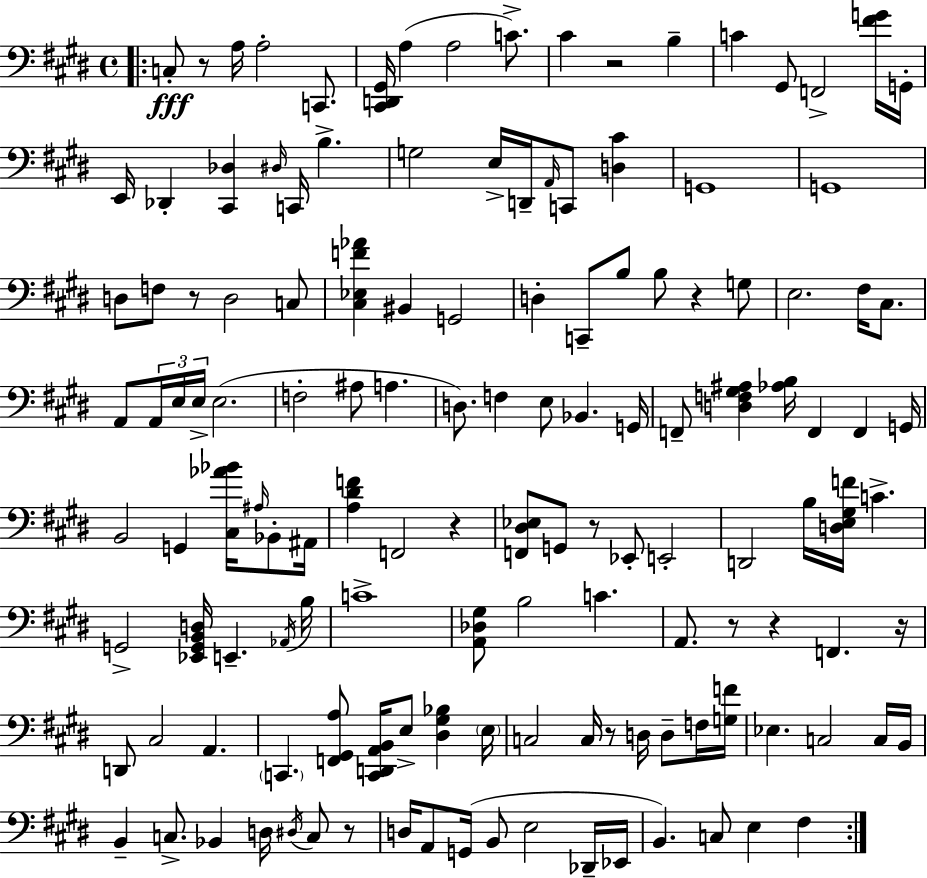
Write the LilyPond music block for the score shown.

{
  \clef bass
  \time 4/4
  \defaultTimeSignature
  \key e \major
  \repeat volta 2 { \bar ".|:" c8-.\fff r8 a16 a2-. c,8. | <cis, d, gis,>16 a4( a2 c'8.->) | cis'4 r2 b4-- | c'4 gis,8 f,2-> <fis' g'>16 g,16-. | \break e,16 des,4-. <cis, des>4 \grace { dis16 } c,16 b4.-> | g2 e16-> d,16-- \grace { a,16 } c,8 <d cis'>4 | g,1 | g,1 | \break d8 f8 r8 d2 c8 | <cis ees f' aes'>4 bis,4 g,2 | d4-. c,8-- b8 b8 r4 g8 | e2. fis16 cis8. | \break a,8 \tuplet 3/2 { a,16 e16 e16-> } e2.( | f2-. ais8 a4. | d8.) f4 e8 bes,4. g,16 | f,8-- <d f gis ais>4 <aes b>16 f,4 f,4 g,16 | \break b,2 g,4 <cis aes' bes'>16 \grace { ais16 } bes,8-. ais,16 | <a dis' f'>4 f,2 r4 | <f, dis ees>8 g,8 r8 ees,8-. e,2-. | d,2 b16 <d e gis f'>16 c'4.-> | \break g,2-> <ees, g, b, d>16 e,4.-- \acciaccatura { aes,16 } b16 | c'1-> | <a, des gis>8 b2 c'4. | a,8. r8 r4 f,4. r16 | \break d,8 cis2 a,4. | \parenthesize c,4. <f, gis, a>8 <c, d, a, b,>16 e8-> <dis gis bes>4 \parenthesize e16 | c2 c16 r8 d16 d8-- f16 <g f'>16 | ees4. c2 c16 b,16 | \break b,4-- c8.-> bes,4 d16 \acciaccatura { dis16 } c8 r8 | d16 a,8 g,16( b,8 e2 des,16-- ees,16 | b,4.) c8 e4 fis4 | }
}